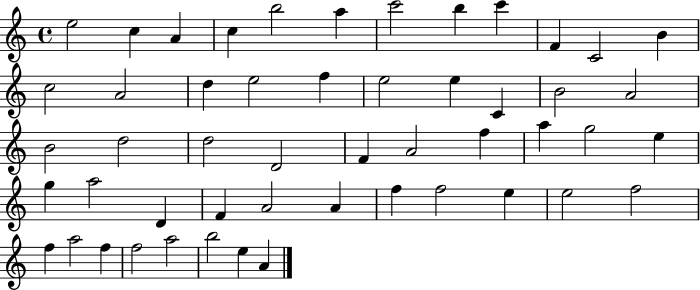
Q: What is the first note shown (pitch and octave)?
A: E5